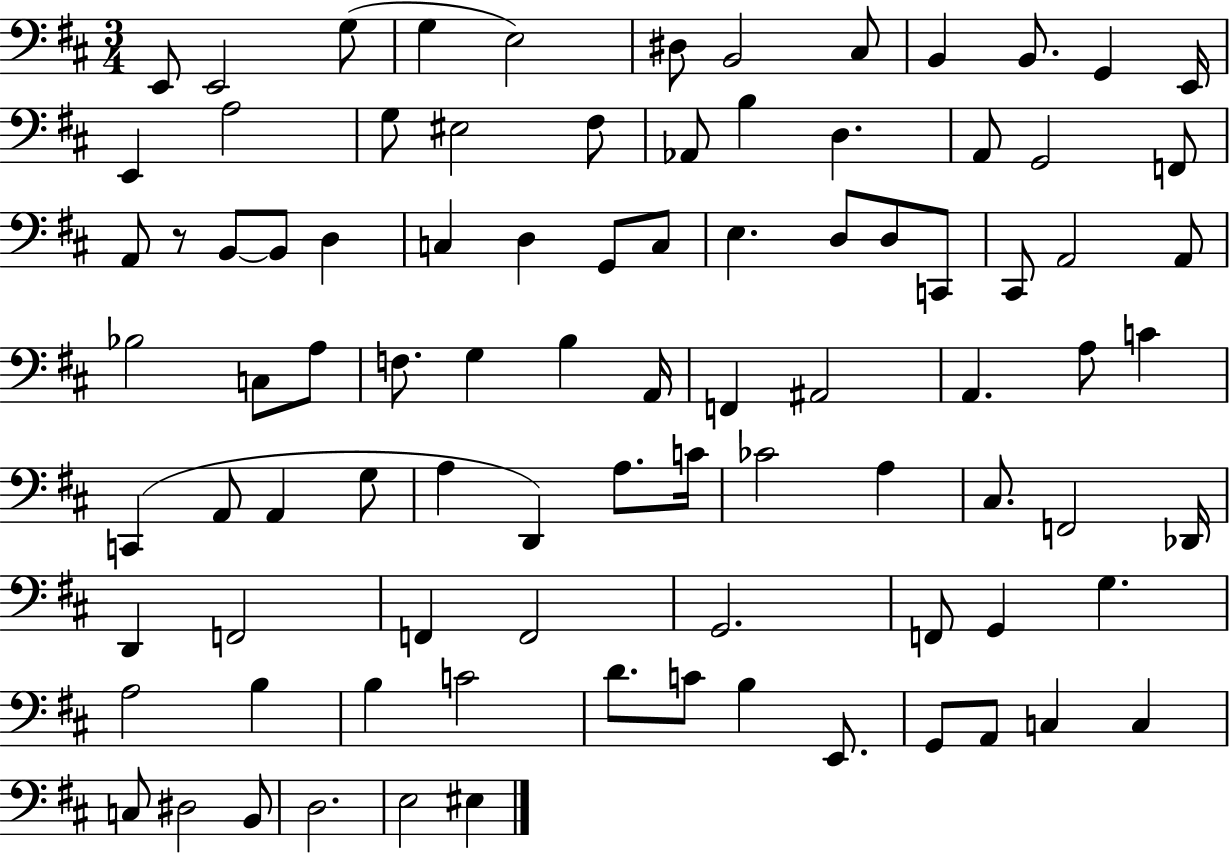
X:1
T:
M:3/4
L:1/8
K:D clef=bass
E,, E,,4 (G, | G,2 E,4) | ^D, B,,4 C, | B,,2 B,,3/2 G,,2 E,,/2 |
E,,2 A,4 | G, ^E,4 F, | _A,, B,2 D,3 | A,, G,,4 =F,, |
A,, z B,,- B,, D,2 | =C,2 D,2 G,, =C, | E,3 D, D, =C,, | C,, A,,4 A,, |
_B,4 =C, A, | =F,3/2 G,2 B,2 A,,/2 | =F,,2 ^A,,4 | A,,3 A, =C2 |
(=C,,2 A,, A,,2 G, | A,2 D,,2) A,3/2 =C/2 | _C4 A,2 | C,3/2 =F,,4 _D,,/2 |
D,,2 =F,,4 | =F,,2 =F,,4 | G,,6 | =F,, G,,2 G,3 |
A,4 B,2 | B,2 =C4 | D3/2 =C B,2 E,,3/2 | G,, A,, =C,2 =C,2 |
=C, ^D,4 B,, | D,6 | E,4 ^E,2 |]